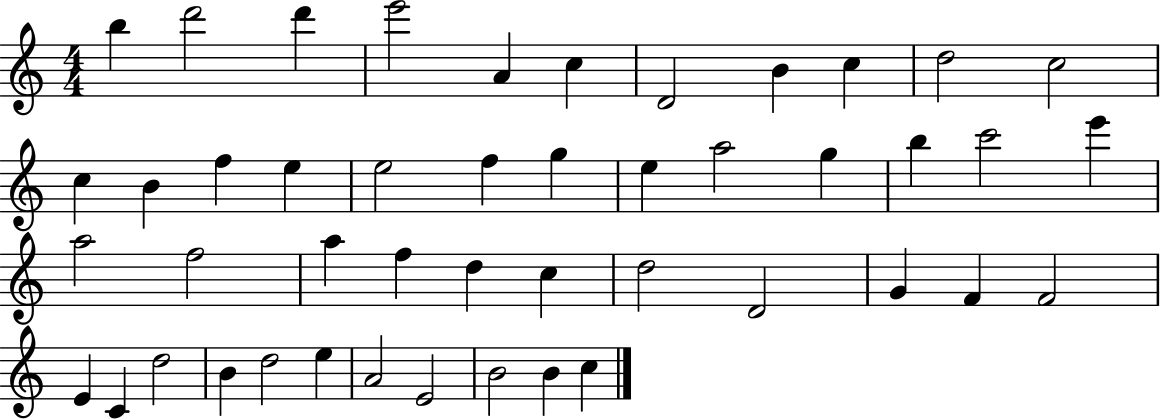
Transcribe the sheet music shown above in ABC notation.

X:1
T:
M:4/4
L:1/8
K:C
b2 d'4 d'2 | e'4 A2 c2 | D4 B2 c2 | d4 c4 |
c2 B2 f2 e2 | e4 f2 g2 | e2 a4 g2 | b2 c'4 e'2 |
a4 f4 | a2 f2 d2 c2 | d4 D4 | G2 F2 F4 |
E2 C2 d4 | B2 d4 e2 | A4 E4 | B4 B2 c2 |]